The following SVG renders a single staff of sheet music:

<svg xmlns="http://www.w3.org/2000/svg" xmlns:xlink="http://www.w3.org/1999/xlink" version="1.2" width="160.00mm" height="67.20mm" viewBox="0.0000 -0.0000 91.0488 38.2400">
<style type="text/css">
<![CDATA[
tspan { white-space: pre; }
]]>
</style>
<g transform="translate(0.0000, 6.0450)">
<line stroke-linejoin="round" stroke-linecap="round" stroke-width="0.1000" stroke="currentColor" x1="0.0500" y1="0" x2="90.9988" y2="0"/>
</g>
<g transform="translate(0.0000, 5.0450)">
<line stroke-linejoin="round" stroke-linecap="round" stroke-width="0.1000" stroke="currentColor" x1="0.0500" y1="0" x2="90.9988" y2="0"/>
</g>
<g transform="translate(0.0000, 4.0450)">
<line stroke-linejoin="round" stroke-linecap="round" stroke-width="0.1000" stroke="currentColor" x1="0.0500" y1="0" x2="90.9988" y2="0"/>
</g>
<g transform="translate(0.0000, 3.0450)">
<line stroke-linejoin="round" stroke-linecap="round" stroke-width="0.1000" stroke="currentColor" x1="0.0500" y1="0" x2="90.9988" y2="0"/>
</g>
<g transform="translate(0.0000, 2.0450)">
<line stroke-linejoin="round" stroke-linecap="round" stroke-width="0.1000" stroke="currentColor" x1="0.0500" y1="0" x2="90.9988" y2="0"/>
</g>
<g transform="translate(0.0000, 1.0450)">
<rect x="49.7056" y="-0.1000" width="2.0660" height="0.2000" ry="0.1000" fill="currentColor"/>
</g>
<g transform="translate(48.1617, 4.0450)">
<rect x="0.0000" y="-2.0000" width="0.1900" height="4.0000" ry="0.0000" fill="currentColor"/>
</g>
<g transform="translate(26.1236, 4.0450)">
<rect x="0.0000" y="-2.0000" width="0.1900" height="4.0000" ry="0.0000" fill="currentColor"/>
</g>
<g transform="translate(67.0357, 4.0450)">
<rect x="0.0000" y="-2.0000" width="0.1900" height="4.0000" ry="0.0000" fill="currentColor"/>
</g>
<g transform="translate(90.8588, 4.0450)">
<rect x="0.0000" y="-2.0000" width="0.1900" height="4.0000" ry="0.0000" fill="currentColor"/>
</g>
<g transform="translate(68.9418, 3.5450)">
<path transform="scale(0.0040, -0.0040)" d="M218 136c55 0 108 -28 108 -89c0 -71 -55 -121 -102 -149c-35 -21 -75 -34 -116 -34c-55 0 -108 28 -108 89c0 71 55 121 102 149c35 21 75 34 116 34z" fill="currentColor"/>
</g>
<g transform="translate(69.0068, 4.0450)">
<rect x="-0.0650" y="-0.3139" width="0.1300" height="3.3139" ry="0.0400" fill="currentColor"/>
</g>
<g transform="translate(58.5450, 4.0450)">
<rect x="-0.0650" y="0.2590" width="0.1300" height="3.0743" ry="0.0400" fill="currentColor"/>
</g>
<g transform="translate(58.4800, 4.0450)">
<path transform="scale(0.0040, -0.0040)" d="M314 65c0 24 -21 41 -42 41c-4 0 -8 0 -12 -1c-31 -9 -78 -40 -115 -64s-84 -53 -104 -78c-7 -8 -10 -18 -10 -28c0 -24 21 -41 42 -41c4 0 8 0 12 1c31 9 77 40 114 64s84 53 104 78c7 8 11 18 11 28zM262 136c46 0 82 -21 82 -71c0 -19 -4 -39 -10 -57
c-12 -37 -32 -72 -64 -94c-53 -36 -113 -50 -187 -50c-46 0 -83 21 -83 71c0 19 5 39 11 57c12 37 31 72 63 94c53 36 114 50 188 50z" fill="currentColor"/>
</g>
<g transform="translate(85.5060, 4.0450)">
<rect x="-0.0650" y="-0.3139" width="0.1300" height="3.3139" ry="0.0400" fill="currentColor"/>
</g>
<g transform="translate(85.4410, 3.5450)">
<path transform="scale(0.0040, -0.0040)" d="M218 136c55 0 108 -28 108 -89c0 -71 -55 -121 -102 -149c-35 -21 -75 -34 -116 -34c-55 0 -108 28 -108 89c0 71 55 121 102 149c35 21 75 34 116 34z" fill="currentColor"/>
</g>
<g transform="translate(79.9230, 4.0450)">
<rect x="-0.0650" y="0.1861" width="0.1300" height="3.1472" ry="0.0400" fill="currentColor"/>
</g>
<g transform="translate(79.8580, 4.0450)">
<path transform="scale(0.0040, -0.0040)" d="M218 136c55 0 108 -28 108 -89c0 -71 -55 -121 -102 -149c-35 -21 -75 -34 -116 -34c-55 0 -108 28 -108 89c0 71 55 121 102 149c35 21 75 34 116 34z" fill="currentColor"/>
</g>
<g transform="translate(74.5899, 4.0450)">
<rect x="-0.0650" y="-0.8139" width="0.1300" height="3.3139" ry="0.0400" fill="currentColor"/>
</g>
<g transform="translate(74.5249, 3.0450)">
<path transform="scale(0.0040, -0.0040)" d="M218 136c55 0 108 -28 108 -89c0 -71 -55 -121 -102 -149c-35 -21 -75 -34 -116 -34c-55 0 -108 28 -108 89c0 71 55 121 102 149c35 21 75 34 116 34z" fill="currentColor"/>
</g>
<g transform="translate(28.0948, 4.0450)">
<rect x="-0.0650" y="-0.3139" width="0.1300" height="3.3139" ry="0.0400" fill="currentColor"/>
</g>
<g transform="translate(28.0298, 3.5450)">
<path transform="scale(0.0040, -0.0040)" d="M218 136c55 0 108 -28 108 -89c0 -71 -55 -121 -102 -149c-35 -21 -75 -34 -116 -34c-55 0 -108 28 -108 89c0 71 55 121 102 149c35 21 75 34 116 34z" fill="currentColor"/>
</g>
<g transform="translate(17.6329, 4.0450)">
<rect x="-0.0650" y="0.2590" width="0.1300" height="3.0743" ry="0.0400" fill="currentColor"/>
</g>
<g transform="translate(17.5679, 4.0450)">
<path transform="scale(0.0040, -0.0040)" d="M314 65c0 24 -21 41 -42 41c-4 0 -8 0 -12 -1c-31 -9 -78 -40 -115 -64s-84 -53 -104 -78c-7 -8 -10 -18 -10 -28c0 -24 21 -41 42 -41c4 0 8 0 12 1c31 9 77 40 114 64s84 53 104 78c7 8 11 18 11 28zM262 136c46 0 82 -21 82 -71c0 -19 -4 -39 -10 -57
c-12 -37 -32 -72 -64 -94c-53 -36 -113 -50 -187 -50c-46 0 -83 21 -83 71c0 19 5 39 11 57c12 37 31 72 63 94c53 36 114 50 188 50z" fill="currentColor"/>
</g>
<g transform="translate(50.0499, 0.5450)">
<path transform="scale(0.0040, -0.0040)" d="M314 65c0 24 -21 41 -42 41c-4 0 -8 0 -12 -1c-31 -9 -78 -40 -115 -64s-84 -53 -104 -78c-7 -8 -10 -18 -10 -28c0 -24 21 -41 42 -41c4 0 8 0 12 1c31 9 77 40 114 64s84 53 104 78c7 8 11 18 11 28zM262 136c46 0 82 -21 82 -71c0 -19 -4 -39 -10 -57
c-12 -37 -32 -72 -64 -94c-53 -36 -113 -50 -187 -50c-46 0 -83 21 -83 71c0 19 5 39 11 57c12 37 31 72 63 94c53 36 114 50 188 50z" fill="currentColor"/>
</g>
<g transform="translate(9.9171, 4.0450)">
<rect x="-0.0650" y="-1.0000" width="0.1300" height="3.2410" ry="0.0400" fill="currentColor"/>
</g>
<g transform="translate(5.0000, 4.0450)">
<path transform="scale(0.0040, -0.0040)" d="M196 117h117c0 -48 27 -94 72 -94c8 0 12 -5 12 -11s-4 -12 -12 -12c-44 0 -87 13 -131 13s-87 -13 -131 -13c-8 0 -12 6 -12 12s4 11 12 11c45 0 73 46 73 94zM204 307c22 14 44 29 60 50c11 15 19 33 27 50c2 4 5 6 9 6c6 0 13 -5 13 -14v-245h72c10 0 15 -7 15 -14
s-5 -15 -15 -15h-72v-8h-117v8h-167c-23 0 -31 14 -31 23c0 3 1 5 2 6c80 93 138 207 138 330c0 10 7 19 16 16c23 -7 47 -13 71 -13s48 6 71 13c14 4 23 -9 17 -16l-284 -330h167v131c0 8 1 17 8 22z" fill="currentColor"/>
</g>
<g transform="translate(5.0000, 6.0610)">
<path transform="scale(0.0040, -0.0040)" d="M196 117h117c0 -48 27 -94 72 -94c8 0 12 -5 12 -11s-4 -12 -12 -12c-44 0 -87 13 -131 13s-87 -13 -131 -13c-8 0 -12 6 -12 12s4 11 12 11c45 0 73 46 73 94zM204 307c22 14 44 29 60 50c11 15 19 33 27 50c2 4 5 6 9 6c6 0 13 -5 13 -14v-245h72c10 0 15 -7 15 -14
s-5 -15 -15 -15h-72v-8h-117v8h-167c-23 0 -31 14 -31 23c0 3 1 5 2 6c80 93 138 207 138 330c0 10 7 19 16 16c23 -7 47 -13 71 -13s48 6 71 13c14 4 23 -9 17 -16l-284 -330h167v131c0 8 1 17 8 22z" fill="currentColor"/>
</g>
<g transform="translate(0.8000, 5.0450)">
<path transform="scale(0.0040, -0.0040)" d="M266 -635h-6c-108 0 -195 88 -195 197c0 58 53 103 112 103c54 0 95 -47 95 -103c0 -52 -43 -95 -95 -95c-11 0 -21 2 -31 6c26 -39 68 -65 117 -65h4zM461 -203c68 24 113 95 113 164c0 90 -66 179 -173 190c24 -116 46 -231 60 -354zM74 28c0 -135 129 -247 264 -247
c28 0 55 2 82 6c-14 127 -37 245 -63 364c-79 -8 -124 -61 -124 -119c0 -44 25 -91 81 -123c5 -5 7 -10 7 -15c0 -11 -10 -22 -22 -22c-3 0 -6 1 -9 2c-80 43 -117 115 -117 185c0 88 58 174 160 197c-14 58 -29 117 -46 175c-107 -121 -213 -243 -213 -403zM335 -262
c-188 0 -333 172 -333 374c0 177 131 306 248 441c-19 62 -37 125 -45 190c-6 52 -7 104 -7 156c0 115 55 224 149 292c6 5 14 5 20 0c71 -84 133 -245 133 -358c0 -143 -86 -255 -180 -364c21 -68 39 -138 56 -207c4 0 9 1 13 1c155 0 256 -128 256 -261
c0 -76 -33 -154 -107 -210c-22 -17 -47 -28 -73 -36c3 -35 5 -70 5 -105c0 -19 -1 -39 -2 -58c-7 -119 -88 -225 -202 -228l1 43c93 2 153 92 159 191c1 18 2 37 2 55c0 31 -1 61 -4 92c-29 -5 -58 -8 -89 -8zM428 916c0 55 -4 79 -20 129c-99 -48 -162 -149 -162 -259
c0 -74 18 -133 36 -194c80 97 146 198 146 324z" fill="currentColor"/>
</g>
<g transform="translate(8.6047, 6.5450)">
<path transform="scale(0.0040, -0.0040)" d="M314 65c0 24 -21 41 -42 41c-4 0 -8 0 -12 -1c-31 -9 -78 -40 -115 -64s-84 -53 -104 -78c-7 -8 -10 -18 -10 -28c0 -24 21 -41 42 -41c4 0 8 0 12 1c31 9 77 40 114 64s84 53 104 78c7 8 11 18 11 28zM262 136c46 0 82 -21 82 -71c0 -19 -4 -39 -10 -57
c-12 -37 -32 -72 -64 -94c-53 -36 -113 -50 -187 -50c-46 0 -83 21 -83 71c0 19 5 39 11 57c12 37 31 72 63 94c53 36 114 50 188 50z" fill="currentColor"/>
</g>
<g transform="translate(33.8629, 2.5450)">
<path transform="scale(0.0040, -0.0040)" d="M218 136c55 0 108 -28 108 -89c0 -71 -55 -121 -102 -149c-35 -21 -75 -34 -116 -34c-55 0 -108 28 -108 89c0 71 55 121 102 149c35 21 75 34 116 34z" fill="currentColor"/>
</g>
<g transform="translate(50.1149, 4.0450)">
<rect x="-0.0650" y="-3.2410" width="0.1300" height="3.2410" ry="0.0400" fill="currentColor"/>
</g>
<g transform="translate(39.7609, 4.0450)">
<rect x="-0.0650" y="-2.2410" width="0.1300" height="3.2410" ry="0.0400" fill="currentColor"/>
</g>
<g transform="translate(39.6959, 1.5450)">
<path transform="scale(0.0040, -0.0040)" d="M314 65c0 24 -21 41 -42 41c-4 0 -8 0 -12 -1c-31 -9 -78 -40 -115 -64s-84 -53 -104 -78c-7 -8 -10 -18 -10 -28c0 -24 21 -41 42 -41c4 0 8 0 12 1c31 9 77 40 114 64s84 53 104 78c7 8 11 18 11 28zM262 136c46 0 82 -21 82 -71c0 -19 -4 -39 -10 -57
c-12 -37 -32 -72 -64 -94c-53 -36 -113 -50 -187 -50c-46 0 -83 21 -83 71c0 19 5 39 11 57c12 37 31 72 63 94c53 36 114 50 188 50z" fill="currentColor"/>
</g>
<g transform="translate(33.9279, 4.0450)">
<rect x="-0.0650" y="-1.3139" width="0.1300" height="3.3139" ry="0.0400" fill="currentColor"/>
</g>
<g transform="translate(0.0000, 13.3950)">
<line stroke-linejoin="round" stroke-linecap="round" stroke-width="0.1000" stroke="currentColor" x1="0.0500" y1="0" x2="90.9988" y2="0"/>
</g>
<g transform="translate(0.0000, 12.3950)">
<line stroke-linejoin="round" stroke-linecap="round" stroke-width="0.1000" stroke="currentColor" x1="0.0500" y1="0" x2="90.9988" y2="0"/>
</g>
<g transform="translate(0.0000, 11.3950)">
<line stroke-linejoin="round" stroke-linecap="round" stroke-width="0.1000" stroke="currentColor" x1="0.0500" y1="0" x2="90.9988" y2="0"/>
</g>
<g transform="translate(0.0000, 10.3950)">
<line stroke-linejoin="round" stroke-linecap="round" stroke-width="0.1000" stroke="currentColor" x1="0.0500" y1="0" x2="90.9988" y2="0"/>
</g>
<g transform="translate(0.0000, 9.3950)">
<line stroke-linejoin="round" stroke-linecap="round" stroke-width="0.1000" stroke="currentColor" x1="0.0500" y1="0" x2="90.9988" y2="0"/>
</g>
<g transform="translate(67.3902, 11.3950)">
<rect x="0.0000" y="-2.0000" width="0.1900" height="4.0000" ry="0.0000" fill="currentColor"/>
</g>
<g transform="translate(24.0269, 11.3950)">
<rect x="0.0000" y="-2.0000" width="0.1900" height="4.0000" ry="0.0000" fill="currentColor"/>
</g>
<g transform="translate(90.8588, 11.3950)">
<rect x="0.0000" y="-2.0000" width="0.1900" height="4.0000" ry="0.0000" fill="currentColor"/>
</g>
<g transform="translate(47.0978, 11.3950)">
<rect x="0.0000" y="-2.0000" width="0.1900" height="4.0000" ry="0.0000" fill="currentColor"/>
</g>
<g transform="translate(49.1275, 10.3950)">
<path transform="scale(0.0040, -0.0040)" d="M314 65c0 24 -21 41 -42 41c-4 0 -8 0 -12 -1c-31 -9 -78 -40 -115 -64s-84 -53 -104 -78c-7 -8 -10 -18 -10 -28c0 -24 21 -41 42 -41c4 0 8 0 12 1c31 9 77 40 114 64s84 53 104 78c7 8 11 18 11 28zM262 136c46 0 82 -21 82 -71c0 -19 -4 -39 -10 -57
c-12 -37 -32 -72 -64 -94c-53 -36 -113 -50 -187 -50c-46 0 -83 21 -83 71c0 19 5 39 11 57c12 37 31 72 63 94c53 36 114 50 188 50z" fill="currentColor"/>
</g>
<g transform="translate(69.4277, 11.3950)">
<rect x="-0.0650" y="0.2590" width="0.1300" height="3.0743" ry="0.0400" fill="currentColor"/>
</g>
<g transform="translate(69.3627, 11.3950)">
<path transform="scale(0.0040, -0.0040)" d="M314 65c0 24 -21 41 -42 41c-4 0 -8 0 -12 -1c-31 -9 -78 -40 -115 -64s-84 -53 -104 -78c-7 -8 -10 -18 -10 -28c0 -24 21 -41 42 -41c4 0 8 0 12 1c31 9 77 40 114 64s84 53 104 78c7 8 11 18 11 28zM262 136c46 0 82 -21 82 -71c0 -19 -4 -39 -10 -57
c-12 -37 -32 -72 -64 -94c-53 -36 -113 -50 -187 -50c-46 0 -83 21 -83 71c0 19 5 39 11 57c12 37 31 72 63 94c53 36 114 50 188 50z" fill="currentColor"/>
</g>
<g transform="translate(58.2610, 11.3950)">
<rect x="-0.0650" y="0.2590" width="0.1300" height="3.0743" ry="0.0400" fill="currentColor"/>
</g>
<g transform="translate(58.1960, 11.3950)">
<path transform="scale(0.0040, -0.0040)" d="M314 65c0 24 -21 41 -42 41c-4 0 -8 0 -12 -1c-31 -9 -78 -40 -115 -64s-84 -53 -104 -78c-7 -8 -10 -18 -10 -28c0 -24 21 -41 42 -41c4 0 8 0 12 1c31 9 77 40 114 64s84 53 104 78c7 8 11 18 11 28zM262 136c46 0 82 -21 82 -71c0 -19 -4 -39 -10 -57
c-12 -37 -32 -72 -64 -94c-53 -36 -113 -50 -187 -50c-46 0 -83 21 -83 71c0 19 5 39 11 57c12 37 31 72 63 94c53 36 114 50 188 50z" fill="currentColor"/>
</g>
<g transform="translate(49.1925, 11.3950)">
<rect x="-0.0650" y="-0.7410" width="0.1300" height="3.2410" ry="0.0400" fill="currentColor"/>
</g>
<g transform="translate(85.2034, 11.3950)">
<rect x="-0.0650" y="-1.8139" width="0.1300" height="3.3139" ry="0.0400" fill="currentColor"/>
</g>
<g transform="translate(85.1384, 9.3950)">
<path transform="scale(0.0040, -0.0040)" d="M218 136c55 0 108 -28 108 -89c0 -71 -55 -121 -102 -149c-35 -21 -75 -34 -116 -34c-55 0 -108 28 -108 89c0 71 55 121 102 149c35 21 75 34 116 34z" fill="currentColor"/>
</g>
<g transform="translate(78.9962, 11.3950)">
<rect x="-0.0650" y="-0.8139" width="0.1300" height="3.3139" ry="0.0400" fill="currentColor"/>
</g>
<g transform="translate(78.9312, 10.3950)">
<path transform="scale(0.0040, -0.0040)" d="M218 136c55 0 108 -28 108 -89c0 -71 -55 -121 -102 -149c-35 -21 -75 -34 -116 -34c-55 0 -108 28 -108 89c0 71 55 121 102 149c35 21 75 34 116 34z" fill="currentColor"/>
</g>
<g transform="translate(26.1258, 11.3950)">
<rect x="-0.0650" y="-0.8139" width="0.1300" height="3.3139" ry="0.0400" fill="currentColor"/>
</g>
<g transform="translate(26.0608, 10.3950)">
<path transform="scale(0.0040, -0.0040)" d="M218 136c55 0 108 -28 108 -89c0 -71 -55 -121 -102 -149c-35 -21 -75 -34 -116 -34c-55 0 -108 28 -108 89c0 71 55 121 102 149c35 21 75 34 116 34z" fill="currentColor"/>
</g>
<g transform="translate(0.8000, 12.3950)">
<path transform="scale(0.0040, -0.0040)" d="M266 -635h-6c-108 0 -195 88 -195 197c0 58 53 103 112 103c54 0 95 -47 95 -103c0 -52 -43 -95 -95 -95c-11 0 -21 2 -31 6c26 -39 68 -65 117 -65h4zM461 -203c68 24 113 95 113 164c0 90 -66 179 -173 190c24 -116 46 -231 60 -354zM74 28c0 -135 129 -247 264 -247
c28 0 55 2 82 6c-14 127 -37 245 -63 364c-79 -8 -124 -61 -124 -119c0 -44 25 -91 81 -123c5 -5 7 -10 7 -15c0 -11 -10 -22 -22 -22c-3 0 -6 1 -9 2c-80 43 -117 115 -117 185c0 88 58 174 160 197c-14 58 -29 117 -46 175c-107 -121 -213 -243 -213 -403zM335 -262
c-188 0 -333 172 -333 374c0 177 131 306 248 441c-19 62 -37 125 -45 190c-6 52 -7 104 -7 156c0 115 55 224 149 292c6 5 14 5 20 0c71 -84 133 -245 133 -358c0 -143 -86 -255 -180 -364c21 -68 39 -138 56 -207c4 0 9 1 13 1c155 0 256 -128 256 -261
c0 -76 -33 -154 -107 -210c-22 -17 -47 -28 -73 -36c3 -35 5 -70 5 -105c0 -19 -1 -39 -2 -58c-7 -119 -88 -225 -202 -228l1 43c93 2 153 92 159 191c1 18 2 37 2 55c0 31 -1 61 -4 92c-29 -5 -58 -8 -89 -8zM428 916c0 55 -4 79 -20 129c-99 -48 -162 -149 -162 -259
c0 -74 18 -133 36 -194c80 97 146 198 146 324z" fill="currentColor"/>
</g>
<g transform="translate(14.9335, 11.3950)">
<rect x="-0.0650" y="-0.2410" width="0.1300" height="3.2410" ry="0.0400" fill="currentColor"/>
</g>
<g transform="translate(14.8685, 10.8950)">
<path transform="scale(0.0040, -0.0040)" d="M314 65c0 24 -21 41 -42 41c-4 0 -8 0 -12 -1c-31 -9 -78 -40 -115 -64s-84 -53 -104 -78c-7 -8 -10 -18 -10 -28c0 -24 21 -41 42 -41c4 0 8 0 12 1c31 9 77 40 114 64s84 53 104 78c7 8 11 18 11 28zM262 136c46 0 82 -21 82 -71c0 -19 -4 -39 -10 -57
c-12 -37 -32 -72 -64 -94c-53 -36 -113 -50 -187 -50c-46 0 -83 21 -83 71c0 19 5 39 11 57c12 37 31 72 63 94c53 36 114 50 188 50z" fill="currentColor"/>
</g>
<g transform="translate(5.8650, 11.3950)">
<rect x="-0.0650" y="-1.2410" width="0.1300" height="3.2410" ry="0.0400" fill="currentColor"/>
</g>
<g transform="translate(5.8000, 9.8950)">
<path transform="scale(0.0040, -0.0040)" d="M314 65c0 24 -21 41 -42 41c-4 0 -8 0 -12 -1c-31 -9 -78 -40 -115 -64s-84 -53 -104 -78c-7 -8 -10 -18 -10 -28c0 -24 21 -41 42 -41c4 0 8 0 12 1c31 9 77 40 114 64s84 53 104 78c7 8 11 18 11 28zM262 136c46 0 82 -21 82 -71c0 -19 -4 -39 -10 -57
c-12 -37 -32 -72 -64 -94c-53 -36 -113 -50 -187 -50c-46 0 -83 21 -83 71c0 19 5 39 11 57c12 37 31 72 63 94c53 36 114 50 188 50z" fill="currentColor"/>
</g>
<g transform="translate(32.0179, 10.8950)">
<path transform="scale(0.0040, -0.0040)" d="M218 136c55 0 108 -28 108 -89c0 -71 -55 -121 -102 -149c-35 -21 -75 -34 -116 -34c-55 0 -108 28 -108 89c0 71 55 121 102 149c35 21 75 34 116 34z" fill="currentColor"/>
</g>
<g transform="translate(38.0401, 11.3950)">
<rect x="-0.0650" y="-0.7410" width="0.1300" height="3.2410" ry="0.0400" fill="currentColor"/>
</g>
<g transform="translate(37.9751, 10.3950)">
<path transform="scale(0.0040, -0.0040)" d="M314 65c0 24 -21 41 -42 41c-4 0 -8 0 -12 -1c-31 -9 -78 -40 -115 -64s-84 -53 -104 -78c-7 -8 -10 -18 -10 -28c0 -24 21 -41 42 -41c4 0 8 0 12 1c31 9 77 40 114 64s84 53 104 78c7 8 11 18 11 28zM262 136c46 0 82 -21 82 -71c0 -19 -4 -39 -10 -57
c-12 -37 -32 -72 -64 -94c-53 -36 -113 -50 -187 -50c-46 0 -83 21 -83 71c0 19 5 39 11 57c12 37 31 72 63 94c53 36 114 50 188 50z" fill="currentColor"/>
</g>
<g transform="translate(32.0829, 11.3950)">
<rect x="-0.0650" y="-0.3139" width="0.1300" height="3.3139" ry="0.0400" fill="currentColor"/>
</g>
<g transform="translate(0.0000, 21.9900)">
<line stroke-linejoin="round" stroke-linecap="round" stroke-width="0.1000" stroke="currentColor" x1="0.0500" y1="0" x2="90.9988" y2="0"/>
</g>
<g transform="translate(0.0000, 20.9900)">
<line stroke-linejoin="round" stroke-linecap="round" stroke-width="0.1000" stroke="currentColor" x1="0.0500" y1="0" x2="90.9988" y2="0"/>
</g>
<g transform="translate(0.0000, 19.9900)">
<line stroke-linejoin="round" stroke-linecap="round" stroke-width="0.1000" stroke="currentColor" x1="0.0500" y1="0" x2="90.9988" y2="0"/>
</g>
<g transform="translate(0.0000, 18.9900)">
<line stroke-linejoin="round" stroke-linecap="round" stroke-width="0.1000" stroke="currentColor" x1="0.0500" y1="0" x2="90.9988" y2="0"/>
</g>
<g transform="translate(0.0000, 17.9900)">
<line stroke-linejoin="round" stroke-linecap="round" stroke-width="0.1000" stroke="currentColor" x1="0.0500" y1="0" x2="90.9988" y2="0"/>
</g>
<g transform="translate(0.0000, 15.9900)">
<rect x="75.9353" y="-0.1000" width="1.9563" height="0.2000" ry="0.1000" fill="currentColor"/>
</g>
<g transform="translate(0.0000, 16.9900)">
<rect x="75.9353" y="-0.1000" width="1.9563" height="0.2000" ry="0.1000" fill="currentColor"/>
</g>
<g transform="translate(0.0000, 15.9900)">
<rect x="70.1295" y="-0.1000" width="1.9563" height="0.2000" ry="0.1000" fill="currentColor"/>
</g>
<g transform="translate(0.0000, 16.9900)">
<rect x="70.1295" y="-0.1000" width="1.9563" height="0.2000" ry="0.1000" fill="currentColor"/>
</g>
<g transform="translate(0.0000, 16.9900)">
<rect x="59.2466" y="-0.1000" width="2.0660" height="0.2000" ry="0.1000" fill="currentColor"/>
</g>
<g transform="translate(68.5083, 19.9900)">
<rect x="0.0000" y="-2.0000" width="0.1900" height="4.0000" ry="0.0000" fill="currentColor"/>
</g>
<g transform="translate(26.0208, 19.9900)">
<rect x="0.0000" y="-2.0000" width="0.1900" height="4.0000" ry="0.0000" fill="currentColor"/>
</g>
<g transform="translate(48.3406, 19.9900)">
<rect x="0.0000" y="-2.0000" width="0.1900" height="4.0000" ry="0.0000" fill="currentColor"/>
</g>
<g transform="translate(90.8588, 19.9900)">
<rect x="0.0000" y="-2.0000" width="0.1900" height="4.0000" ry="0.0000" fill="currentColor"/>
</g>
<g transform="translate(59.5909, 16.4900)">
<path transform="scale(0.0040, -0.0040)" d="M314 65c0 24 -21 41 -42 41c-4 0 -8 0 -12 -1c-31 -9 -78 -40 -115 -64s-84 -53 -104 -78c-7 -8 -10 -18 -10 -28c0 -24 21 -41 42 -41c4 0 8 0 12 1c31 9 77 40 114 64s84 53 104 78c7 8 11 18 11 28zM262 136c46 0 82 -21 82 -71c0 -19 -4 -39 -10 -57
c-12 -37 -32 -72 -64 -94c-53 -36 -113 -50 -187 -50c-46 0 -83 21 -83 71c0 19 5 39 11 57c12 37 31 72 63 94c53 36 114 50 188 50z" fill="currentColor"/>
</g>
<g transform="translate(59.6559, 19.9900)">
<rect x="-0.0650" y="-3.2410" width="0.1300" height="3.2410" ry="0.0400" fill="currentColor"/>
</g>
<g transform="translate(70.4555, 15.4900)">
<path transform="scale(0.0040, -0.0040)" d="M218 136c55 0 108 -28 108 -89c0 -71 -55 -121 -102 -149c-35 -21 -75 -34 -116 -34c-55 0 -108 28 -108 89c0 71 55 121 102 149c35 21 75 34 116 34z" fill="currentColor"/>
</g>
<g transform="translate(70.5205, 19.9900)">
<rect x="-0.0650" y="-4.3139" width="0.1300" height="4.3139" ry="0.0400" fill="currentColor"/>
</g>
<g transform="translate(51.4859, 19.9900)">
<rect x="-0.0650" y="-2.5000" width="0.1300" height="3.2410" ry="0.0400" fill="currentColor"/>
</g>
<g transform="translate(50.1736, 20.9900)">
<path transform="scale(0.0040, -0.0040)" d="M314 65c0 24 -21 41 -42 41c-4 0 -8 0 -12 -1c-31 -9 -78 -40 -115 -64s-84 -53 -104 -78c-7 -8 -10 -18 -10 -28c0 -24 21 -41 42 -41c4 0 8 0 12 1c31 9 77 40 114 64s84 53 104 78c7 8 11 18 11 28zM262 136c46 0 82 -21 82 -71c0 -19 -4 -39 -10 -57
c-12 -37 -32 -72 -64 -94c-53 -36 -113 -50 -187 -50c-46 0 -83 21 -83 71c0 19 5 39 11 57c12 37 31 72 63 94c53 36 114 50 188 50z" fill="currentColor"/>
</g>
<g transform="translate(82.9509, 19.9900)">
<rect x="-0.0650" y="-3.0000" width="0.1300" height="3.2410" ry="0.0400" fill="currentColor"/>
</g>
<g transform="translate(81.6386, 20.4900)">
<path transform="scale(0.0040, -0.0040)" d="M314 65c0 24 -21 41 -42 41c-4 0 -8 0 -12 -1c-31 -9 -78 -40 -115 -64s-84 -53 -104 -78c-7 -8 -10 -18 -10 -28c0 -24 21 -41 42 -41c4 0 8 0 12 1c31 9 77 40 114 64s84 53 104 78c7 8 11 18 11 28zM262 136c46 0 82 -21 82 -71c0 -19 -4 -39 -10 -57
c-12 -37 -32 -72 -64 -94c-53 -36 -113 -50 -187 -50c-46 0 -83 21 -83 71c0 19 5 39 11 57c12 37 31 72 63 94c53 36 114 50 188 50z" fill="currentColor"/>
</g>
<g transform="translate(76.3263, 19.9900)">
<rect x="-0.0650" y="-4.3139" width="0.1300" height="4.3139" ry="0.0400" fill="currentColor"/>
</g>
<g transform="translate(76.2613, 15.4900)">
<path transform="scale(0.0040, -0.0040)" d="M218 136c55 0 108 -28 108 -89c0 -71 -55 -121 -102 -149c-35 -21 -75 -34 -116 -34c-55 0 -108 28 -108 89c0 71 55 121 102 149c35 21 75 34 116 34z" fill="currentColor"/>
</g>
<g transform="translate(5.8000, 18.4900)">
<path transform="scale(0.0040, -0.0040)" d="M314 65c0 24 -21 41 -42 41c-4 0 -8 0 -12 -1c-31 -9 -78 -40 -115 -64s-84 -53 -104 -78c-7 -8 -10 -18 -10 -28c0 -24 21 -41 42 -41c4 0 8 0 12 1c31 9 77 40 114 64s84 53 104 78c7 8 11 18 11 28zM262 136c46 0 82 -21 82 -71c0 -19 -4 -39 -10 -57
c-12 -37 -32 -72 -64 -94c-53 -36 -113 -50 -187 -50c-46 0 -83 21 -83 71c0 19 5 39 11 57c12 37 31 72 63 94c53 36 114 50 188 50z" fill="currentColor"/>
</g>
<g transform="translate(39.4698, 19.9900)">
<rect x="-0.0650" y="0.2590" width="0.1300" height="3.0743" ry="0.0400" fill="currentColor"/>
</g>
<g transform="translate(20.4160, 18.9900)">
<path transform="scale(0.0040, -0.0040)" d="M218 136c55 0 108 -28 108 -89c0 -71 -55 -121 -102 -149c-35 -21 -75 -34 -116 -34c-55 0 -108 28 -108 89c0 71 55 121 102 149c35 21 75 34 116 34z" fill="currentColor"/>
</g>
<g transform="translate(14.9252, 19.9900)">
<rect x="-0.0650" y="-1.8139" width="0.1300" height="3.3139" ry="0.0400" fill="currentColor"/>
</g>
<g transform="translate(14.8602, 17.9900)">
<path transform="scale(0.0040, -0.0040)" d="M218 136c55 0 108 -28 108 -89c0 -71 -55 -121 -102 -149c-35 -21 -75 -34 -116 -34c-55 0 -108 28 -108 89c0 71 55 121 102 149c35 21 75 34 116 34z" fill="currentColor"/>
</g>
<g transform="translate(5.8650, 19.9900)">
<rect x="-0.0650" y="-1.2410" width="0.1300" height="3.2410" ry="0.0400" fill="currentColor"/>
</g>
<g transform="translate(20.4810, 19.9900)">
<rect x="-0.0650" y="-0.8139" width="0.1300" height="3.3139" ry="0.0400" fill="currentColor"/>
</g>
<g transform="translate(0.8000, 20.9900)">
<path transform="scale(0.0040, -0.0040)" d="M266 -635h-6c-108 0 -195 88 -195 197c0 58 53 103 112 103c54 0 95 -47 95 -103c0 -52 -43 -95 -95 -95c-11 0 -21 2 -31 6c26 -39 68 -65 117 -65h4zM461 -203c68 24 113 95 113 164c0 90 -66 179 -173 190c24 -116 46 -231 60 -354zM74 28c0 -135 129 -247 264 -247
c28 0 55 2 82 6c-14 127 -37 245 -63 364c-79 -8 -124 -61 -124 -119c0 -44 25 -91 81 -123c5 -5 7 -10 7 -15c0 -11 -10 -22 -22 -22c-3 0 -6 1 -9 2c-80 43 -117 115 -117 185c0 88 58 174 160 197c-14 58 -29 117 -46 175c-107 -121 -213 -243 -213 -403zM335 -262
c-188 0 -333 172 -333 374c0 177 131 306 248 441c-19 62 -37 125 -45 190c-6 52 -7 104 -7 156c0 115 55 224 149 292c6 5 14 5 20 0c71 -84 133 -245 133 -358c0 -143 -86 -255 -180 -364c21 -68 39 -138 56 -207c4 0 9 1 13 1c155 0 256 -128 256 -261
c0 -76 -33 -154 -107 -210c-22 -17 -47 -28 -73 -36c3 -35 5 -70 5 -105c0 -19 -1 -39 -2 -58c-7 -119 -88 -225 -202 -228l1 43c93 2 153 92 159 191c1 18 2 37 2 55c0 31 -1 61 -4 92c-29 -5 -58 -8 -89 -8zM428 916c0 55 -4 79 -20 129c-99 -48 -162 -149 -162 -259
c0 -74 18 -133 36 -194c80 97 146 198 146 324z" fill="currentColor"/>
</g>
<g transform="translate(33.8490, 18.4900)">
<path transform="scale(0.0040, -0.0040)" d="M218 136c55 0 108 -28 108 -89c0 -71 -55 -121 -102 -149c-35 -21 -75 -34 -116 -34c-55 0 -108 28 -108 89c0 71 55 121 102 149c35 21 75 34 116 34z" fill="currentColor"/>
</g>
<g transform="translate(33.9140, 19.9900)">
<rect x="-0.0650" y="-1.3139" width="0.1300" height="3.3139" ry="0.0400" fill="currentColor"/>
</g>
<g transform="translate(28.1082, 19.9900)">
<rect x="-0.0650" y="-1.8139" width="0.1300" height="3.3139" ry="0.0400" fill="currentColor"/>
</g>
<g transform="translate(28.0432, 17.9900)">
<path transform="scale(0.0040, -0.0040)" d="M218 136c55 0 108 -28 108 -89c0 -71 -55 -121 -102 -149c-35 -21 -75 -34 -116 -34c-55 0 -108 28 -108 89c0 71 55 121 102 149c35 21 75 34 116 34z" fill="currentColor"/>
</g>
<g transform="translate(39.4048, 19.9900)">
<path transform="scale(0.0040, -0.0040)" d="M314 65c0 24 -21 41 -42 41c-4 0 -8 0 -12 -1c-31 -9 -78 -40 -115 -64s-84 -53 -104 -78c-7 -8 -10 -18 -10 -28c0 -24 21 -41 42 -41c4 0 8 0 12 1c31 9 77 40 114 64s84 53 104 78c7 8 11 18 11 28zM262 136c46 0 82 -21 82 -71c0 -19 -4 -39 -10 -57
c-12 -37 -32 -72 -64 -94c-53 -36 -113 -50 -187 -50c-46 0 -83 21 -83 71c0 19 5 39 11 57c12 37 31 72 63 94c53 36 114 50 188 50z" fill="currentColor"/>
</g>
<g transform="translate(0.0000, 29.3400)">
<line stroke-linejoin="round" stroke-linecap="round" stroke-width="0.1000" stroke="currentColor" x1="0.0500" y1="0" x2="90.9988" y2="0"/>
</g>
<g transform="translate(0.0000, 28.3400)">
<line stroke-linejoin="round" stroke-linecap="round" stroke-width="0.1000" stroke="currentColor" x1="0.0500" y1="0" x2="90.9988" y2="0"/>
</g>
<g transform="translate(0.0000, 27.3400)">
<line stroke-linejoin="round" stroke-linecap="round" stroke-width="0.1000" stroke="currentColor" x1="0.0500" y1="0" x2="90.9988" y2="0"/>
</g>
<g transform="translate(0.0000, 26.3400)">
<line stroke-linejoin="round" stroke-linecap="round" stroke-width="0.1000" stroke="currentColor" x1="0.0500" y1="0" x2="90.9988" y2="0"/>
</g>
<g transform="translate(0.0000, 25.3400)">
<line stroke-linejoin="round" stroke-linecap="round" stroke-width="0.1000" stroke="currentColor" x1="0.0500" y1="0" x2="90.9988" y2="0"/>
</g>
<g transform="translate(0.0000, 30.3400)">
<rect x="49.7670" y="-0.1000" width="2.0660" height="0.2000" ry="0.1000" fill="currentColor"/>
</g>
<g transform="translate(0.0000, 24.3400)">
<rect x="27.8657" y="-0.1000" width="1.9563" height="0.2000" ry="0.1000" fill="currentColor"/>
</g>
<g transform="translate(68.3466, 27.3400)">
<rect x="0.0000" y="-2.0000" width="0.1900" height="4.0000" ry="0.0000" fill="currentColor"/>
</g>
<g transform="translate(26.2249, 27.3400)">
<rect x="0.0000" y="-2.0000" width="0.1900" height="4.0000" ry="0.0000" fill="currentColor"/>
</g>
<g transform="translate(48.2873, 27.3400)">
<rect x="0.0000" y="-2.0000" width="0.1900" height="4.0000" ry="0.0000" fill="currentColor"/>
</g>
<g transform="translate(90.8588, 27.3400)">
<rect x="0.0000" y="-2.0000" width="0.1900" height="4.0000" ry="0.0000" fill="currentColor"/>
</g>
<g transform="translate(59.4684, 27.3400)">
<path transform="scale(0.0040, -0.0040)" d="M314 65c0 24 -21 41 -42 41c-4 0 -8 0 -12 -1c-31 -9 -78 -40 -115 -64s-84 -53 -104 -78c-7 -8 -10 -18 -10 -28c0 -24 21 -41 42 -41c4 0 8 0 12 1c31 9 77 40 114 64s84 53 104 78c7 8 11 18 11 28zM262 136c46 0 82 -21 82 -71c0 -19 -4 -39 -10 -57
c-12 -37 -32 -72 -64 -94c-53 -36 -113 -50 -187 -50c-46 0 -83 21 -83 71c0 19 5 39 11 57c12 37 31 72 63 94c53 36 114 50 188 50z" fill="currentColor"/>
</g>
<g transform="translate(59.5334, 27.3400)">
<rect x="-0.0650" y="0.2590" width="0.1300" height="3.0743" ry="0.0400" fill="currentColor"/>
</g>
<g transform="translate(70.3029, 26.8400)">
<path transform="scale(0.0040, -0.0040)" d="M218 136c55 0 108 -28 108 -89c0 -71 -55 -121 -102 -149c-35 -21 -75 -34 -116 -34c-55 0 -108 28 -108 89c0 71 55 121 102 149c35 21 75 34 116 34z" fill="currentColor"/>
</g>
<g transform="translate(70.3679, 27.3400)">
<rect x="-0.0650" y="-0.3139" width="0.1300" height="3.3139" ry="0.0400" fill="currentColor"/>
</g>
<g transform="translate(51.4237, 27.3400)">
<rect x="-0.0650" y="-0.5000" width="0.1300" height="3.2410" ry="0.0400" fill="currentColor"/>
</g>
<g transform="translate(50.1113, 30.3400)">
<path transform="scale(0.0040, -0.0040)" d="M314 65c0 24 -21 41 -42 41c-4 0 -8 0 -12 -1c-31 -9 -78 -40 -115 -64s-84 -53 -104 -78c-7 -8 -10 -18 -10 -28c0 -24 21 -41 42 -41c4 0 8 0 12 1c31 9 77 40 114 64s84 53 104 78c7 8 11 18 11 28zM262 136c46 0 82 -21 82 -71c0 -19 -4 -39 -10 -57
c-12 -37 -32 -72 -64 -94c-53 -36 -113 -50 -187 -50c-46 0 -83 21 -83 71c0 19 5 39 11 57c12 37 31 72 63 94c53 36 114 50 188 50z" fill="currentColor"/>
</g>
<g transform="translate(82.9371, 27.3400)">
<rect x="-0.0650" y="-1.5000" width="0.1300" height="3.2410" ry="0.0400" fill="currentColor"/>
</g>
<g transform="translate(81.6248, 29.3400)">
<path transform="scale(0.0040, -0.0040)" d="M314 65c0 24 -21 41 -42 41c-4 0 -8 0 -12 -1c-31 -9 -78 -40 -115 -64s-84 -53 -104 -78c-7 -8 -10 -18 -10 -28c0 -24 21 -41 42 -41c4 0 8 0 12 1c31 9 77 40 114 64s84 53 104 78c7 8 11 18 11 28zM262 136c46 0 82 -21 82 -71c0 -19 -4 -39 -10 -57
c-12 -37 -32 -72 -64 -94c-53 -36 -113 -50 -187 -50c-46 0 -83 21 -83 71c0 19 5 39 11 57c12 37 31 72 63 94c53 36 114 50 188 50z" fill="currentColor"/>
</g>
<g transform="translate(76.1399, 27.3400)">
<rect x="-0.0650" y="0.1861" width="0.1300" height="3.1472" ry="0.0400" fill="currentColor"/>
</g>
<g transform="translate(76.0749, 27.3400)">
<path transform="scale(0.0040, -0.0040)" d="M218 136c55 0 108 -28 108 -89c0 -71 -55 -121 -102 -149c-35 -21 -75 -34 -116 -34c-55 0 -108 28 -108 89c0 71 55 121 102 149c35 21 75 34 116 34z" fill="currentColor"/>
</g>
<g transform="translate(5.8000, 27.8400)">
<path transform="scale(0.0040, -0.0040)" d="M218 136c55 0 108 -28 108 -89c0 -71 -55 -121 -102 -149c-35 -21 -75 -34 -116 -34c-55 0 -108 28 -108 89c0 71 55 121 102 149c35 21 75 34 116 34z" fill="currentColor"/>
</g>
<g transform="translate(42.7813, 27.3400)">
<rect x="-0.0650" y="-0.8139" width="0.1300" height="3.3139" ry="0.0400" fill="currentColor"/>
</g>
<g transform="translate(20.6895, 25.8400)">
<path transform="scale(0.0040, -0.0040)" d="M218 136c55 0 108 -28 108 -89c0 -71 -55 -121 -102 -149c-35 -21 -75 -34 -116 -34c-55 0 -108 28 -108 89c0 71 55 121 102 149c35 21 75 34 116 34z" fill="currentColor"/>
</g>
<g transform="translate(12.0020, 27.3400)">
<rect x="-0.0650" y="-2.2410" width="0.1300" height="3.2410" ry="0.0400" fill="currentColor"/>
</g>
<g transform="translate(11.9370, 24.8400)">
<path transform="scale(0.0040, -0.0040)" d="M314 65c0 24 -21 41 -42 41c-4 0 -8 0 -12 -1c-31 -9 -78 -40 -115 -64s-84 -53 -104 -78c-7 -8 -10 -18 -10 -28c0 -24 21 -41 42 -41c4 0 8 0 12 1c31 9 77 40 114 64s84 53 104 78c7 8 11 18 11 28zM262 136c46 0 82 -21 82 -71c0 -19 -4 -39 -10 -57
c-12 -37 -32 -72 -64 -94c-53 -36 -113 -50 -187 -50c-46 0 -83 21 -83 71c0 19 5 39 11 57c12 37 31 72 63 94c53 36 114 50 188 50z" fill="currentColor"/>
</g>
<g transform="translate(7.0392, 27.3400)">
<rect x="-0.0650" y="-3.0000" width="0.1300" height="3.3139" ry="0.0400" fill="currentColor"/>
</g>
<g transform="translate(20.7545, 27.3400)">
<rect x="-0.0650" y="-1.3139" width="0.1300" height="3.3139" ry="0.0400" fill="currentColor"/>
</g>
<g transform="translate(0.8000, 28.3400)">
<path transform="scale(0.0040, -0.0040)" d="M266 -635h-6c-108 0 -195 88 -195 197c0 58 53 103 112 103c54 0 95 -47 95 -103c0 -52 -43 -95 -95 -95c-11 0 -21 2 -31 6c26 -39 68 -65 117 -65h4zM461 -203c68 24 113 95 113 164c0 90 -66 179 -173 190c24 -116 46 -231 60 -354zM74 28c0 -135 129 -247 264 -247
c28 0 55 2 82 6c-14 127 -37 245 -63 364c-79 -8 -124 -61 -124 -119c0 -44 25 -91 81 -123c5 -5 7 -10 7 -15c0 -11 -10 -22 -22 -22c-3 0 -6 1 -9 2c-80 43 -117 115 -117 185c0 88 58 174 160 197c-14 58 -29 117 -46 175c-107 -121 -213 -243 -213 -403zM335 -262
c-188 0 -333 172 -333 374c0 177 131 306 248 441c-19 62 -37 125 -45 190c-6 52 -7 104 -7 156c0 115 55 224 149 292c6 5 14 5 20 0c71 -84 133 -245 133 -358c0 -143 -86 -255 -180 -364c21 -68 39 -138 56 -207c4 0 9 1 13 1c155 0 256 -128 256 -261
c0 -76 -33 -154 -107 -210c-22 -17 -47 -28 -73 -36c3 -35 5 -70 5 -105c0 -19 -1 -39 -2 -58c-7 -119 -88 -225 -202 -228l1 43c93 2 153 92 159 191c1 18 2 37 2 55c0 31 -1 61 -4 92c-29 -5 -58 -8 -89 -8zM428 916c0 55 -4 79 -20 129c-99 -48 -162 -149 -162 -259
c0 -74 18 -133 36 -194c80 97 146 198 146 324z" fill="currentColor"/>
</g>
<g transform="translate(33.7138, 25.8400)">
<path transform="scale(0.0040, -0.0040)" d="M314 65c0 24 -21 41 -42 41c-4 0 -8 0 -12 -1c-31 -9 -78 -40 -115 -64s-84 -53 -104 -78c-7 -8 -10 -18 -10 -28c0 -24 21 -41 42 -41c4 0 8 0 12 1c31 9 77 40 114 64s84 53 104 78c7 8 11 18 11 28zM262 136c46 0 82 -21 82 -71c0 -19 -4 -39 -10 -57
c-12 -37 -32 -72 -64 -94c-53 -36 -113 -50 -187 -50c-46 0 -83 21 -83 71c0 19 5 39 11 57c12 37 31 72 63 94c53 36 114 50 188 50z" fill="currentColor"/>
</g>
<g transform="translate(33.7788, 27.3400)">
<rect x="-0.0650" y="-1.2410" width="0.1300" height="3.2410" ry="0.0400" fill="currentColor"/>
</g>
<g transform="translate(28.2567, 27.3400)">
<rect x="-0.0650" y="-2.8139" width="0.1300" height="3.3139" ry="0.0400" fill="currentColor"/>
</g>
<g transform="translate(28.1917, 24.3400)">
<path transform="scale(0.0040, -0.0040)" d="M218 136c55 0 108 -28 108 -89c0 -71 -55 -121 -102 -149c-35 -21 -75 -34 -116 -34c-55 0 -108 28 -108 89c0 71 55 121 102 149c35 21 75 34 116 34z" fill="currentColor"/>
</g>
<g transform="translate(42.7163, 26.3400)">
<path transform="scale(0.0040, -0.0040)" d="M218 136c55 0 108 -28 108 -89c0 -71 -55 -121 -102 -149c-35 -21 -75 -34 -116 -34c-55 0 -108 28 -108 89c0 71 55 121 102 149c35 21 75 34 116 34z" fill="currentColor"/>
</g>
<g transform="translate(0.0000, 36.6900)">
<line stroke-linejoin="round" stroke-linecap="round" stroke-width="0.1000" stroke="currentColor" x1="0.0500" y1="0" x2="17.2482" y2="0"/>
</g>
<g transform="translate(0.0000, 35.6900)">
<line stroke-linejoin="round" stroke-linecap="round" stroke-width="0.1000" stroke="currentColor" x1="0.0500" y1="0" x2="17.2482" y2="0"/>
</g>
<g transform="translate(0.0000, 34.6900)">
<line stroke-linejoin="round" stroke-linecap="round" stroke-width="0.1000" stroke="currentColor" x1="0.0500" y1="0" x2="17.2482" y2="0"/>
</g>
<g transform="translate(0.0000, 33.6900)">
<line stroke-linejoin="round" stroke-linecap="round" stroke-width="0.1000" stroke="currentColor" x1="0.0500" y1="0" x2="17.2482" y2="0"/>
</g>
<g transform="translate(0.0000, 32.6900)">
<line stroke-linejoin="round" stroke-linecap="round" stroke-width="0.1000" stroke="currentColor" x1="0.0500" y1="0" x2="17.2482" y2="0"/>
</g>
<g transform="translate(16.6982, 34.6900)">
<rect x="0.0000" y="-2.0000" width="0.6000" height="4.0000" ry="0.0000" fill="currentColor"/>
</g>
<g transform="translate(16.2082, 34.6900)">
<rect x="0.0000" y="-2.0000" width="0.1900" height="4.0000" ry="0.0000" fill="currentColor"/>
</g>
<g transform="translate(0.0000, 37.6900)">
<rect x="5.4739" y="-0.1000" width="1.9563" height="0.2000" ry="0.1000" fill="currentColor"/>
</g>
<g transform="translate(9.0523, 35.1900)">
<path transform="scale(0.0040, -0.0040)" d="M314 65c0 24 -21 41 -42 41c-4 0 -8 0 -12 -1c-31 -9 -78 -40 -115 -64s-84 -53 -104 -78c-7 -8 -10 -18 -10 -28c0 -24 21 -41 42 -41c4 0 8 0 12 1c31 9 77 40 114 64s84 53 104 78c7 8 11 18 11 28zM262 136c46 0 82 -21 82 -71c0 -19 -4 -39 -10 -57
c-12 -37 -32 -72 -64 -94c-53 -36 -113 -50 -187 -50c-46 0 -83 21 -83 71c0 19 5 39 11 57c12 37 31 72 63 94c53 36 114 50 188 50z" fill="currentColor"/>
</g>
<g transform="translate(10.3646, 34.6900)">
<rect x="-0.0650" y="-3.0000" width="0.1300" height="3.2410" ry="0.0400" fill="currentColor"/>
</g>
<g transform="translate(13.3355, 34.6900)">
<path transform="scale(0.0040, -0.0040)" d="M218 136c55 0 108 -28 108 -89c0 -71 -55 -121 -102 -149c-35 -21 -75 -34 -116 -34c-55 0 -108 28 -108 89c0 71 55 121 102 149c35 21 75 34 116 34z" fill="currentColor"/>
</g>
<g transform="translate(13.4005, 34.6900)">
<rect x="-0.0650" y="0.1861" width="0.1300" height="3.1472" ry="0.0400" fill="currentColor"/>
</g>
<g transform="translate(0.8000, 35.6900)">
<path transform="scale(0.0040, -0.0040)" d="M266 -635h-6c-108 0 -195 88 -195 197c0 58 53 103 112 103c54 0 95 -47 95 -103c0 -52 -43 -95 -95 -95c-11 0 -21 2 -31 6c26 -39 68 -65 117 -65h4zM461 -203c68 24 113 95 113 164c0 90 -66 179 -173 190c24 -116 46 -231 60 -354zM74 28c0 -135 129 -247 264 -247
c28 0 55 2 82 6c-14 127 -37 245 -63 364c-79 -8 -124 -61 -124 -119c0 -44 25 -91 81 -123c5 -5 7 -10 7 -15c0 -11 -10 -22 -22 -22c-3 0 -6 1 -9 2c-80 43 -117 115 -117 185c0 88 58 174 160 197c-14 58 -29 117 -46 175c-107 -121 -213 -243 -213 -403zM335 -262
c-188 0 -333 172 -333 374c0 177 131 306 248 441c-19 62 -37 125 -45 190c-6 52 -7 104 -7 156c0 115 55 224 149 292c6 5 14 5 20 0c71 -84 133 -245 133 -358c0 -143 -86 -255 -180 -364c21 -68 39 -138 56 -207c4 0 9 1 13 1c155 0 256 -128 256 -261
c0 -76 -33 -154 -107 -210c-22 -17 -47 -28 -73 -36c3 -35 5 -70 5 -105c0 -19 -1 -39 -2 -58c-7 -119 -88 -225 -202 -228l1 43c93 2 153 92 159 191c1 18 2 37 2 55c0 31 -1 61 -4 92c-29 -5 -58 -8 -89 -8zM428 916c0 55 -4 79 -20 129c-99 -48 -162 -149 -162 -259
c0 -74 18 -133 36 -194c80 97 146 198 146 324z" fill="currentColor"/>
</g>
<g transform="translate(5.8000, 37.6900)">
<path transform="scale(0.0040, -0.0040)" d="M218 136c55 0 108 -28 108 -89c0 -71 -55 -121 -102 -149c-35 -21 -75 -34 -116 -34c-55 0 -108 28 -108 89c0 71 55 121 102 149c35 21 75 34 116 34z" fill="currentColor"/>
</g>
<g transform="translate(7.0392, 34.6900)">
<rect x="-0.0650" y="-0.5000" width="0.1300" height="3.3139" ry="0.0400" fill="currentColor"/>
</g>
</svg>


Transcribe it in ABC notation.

X:1
T:
M:4/4
L:1/8
K:C
D4 B4 | c2 e2 g4 | b4 B4 | c2 d2 B2 c2 |
e4 c4 | d2 c2 d4 | d4 B4 | B4 d2 f2 |
e4 f2 d2 | f2 e2 B4 | G4 b4 | d'2 d'2 A4 |
A2 g4 e2 | a2 e4 d2 | C4 B4 | c2 B2 E4 |
C2 A4 B2 |]